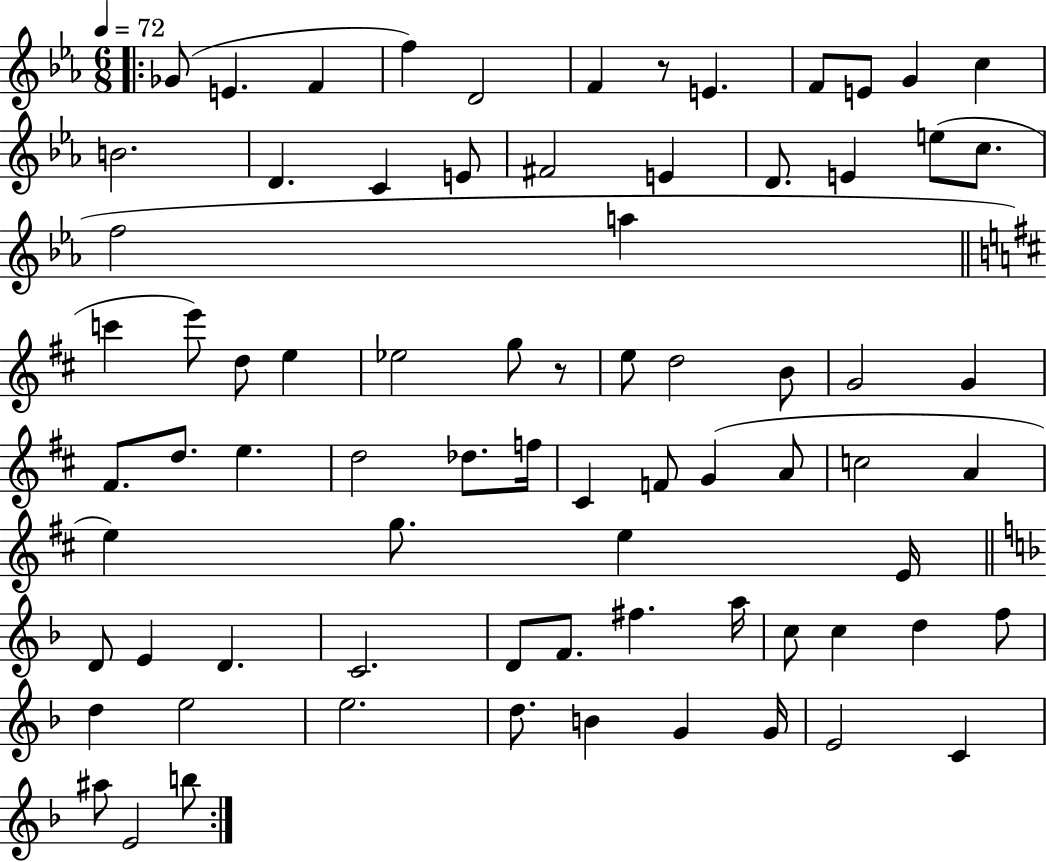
Gb4/e E4/q. F4/q F5/q D4/h F4/q R/e E4/q. F4/e E4/e G4/q C5/q B4/h. D4/q. C4/q E4/e F#4/h E4/q D4/e. E4/q E5/e C5/e. F5/h A5/q C6/q E6/e D5/e E5/q Eb5/h G5/e R/e E5/e D5/h B4/e G4/h G4/q F#4/e. D5/e. E5/q. D5/h Db5/e. F5/s C#4/q F4/e G4/q A4/e C5/h A4/q E5/q G5/e. E5/q E4/s D4/e E4/q D4/q. C4/h. D4/e F4/e. F#5/q. A5/s C5/e C5/q D5/q F5/e D5/q E5/h E5/h. D5/e. B4/q G4/q G4/s E4/h C4/q A#5/e E4/h B5/e